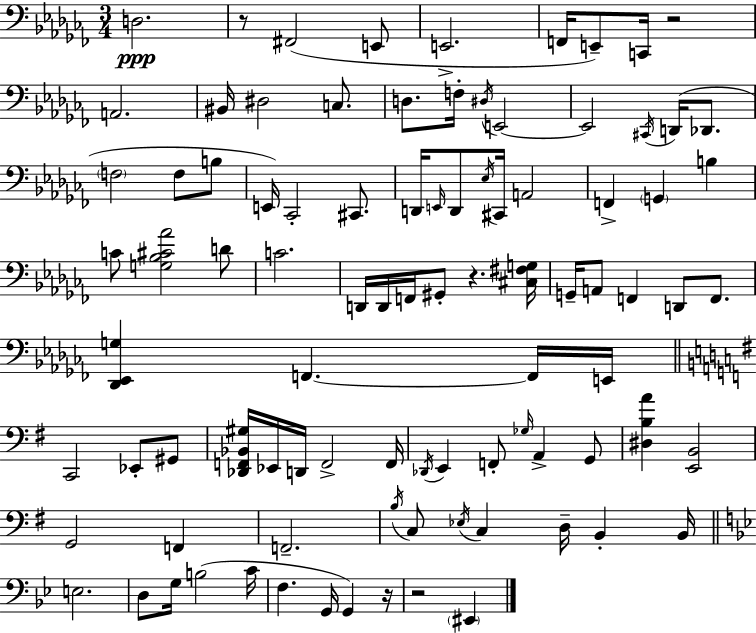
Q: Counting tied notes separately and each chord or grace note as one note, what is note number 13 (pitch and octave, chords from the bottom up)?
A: F3